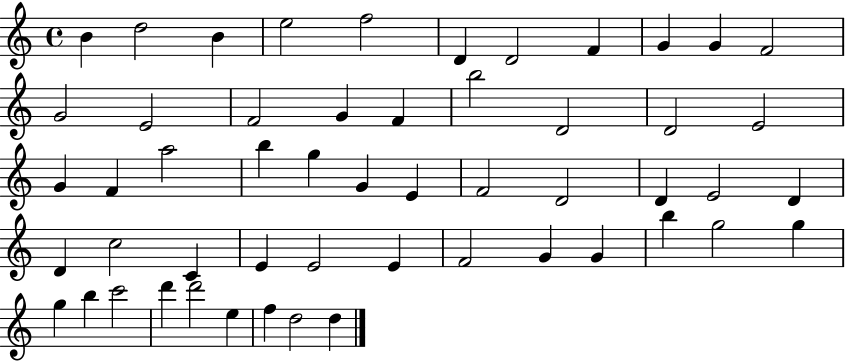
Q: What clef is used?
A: treble